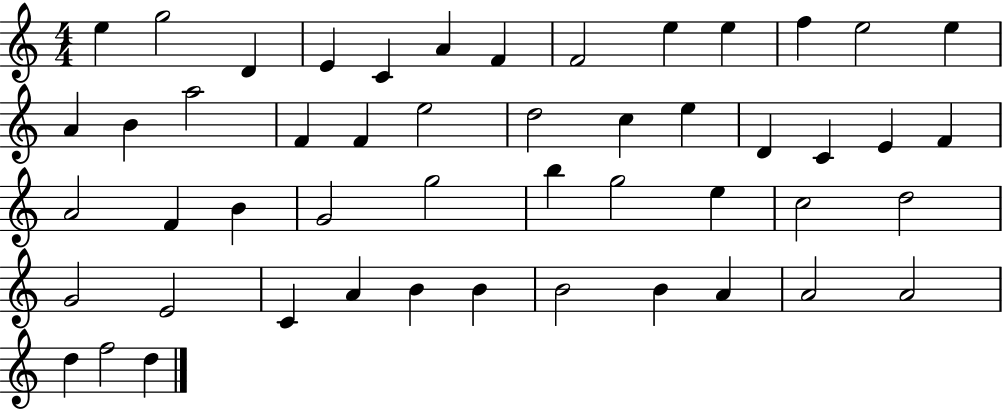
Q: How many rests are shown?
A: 0